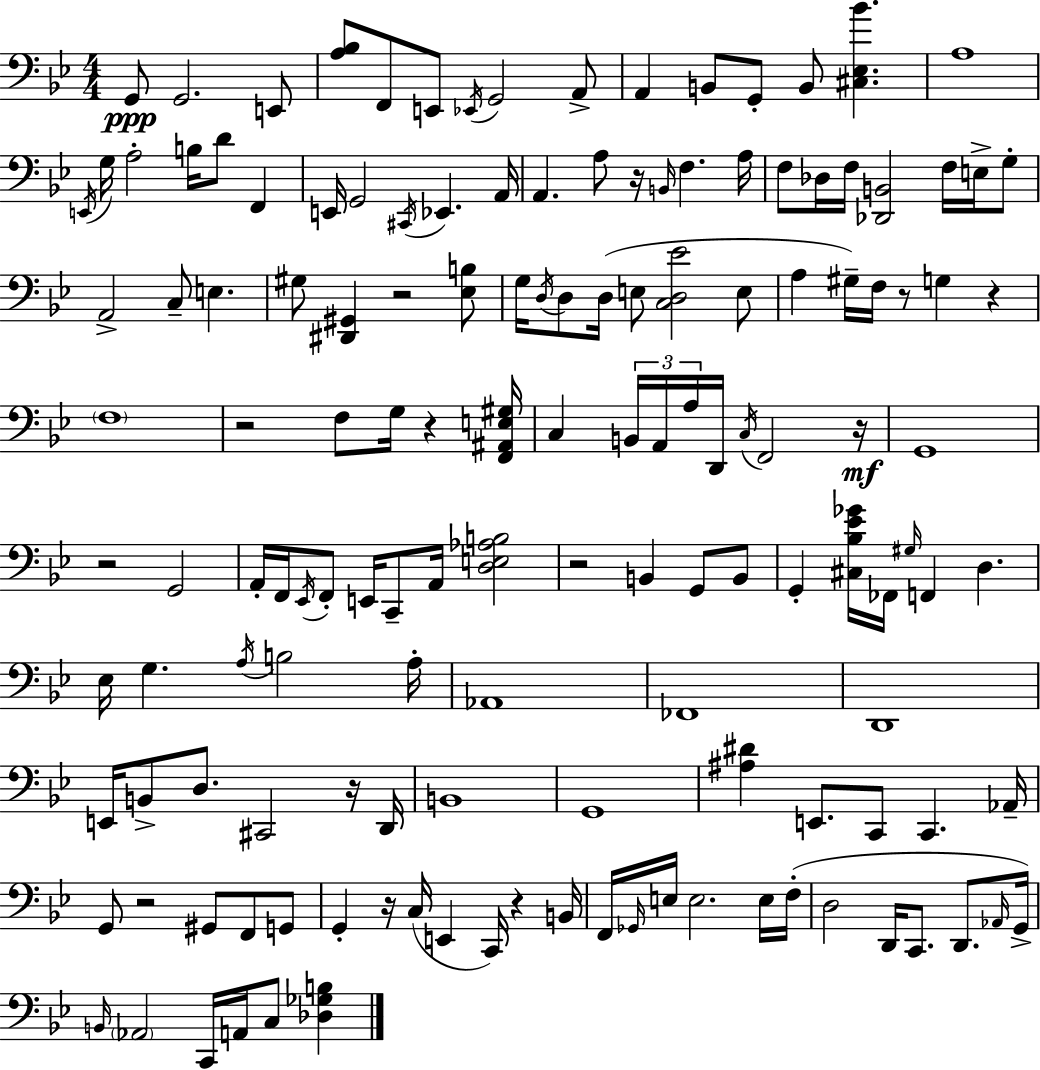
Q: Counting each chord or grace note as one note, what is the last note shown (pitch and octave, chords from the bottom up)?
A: [Db3,Gb3,B3]